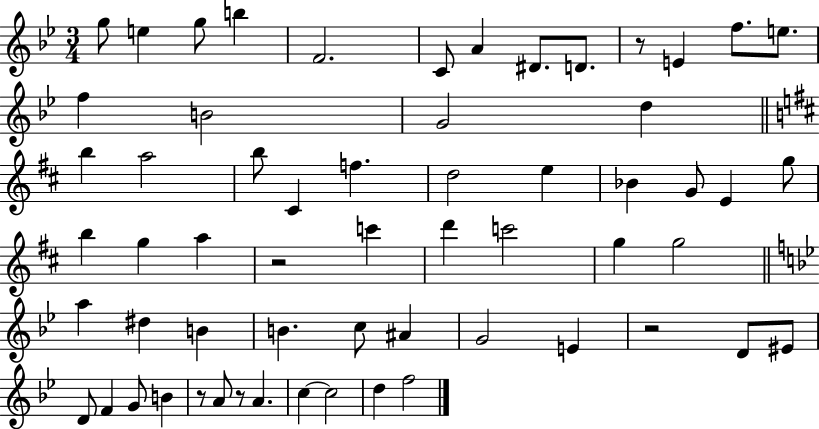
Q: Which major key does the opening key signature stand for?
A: Bb major